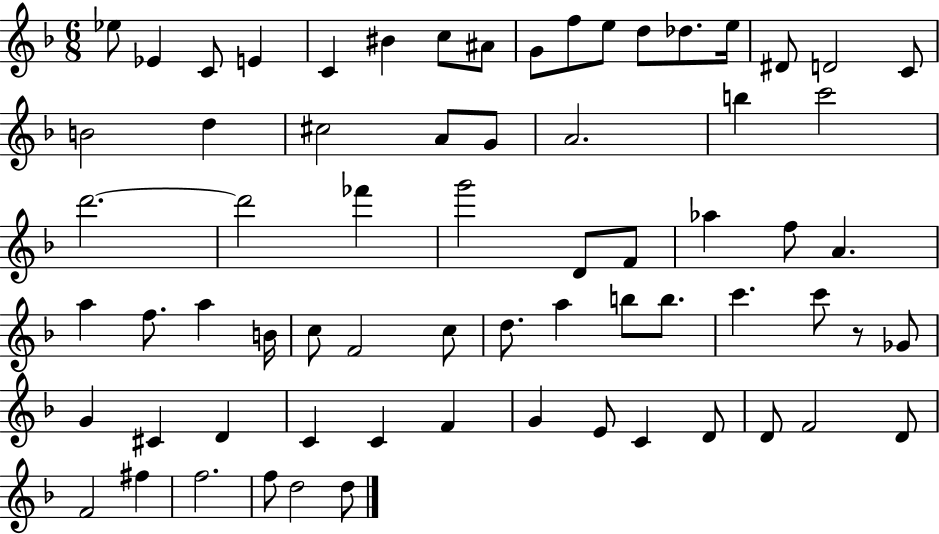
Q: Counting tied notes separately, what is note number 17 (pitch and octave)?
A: C4